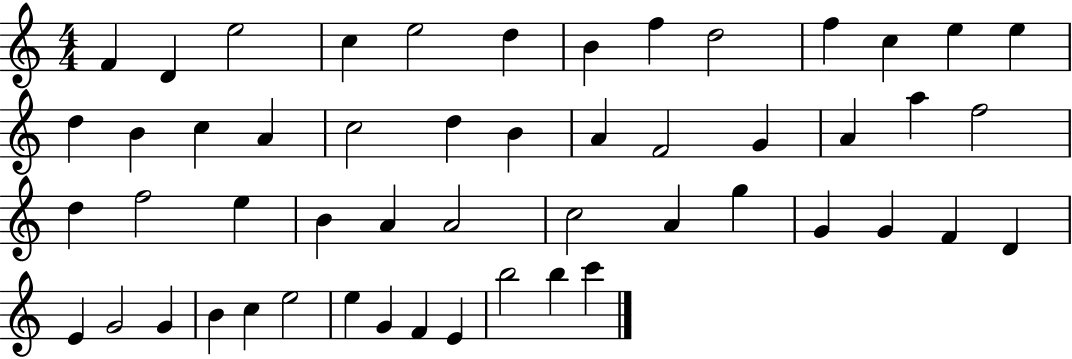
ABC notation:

X:1
T:
M:4/4
L:1/8
K:C
F2 D2 e4 | c2 e4 d2 | B2 f2 d4 | f2 c2 e2 e2 |
d2 B2 c2 A2 | c4 d2 B2 | A2 F4 G2 | A2 a2 f4 |
d2 f4 e2 | B2 A2 A4 | c4 A2 g2 | G2 G2 F2 D2 |
E2 G4 G2 | B2 c2 e4 | e2 G2 F2 E2 | b4 b2 c'2 |]